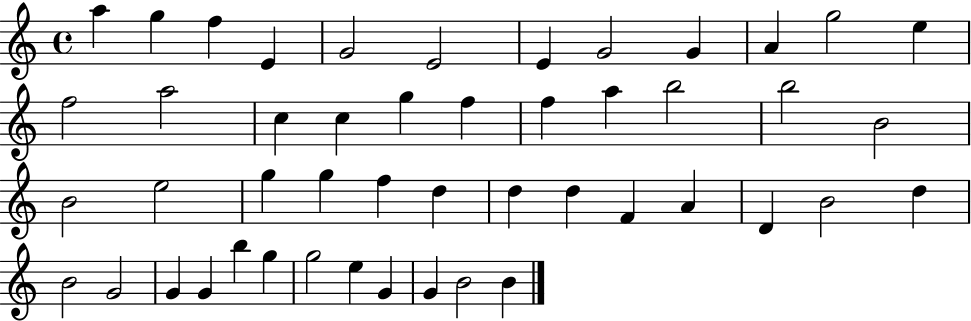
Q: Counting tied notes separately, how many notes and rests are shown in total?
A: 48